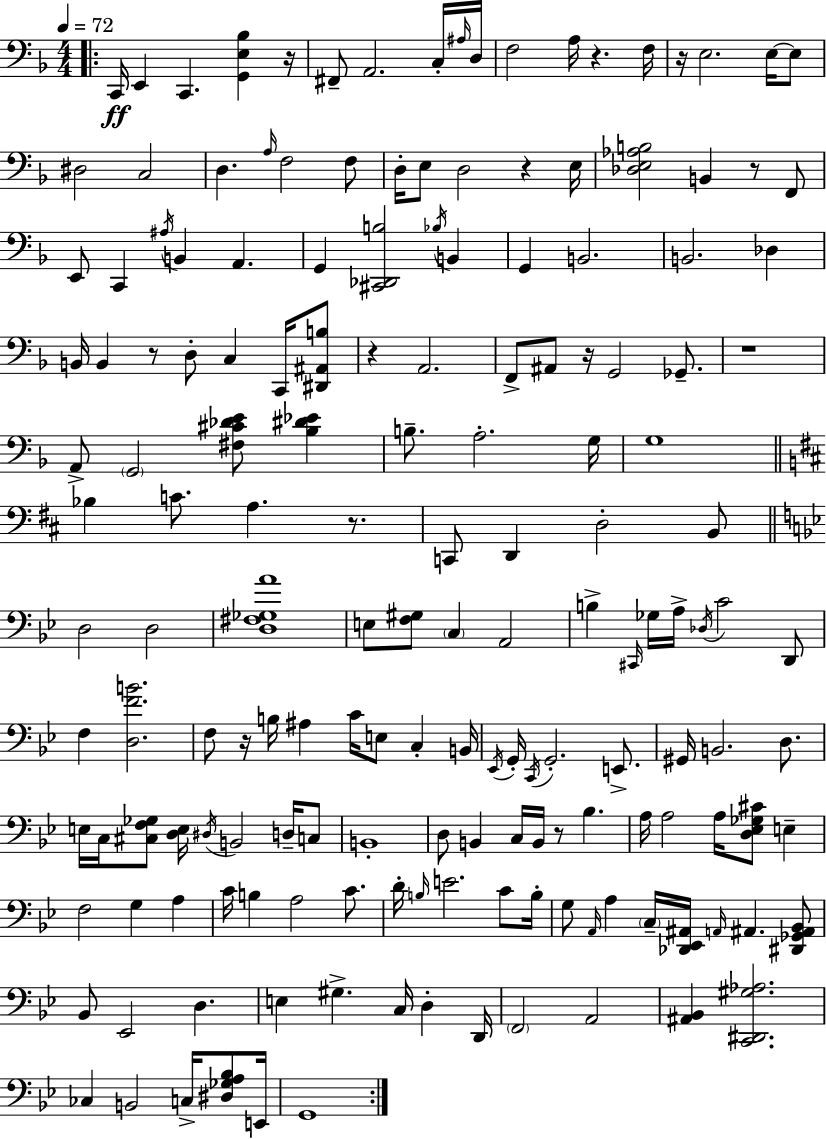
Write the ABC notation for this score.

X:1
T:
M:4/4
L:1/8
Q:1/4=72
K:Dm clef=bass
|: !ff!C,,/2 E,,2 C,,3 [G,,E,B,]2 z/2 | !tenuto!^F,, A,,6 .C,/2 {^A,/2} D,/2 | F,4 A,/2 z3 F,/2 | z/2 E,6 E,/2- E, |
^D,4 C,4 | D,3 {A,/2} F,4 F, | .D,/2 E, D,4 z2 E,/2 | [_D,E,_A,=B,]4 =B,,2 z F,, |
E,, C,,2 {/^A,/2} =B,,2 =A,,3 | G,,2 [^C,,_D,,=B,]4 {/_B,/2} =B,,2 | G,,2 =B,,6 | =B,,6 _D,2 |
=B,,/2 =B,,2 z .D, C,2 C,,/2 [^D,,^A,,=B,] | z2 A,,6 | !accent!F,, ^A,, z/2 G,,4 !tenuto!_G,,3/2 | z8 |
!accent!A,, G,,4 [^F,^C_DE] [B,^D_E]2 | !tenuto!=B,3/2 .A,6 G,/2 | G,8 ||
K:Bm clef=bass
_B,2 =C3/2 A,3 z3/2 | =C,, D,,2 .D,4 B,, ||
K:Bb clef=bass
D,4 D,4 | [D,^F,_G,A]8 | =E, [F,^G,] C,2 A,,4 | !accent!=B,2 {^C,,/2} _G,/2 !accent!A,/2 {/_D,/2} =C4 =D,, |
F,2 [D,F=B]6 | F, z/2 =B,/2 ^A,2 C/2 =E, .C,2 =B,,/2 | {/E,,/2} .G,,/2 {/C,,/2} .G,,6 !accent!=E,,3/2 | ^G,,/2 =B,,6 D,3/2 |
=E,/2 C,/2 [^C,F,_G,] [D,=E,]/2 {/^D,/2} =B,,4 !tenuto!=D,/2 =C, | .=B,,8 | D, =B,,2 C,/2 =B,,/2 z _B,3 | A,/2 A,4 A,/2 [D,E,_G,^C] !tenuto!=E,2 |
F,4 G,2 A,2 | C/2 =B,2 A,4 C3/2 | .D/2 {=B,/2} =E6 C .=B,/2 | G, {A,,/2} A,2 !tenuto!C,/2 [_D,,E,,^A,,]/2 {=A,,/2} ^A,,3 [^D,,_G,,^A,,B,,] |
B,, E,,4 D,3 | =E,2 !accent!^G,3 C,/2 .D,2 D,,/2 | F,,4 A,,4 | [^A,,B,,]2 [C,,^D,,^G,_A,]6 |
_C,2 =B,,4 !accent!=C,/2 [^D,_G,A,_B,] =E,,/2 | G,,8 :|